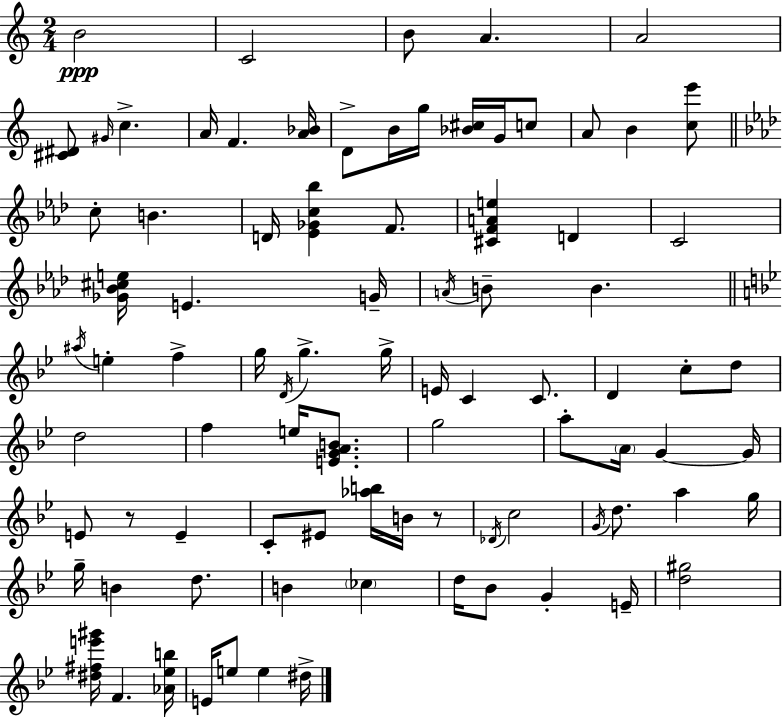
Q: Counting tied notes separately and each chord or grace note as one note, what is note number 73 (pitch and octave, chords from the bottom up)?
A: Cb5